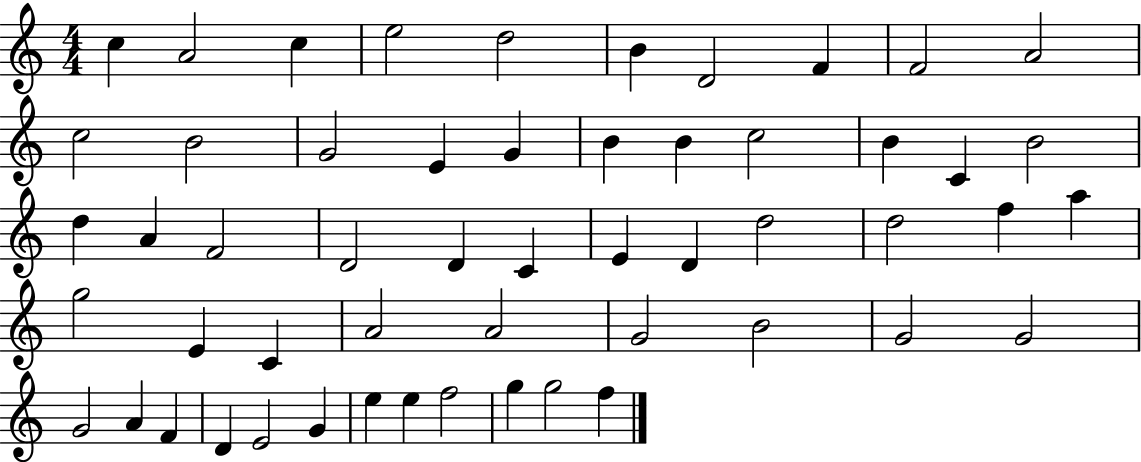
C5/q A4/h C5/q E5/h D5/h B4/q D4/h F4/q F4/h A4/h C5/h B4/h G4/h E4/q G4/q B4/q B4/q C5/h B4/q C4/q B4/h D5/q A4/q F4/h D4/h D4/q C4/q E4/q D4/q D5/h D5/h F5/q A5/q G5/h E4/q C4/q A4/h A4/h G4/h B4/h G4/h G4/h G4/h A4/q F4/q D4/q E4/h G4/q E5/q E5/q F5/h G5/q G5/h F5/q